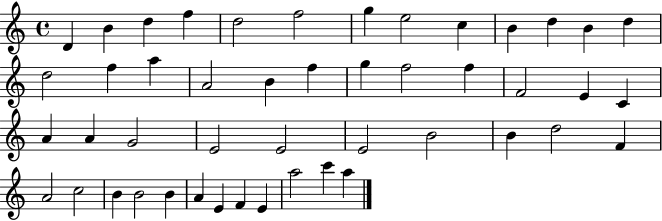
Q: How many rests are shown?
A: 0